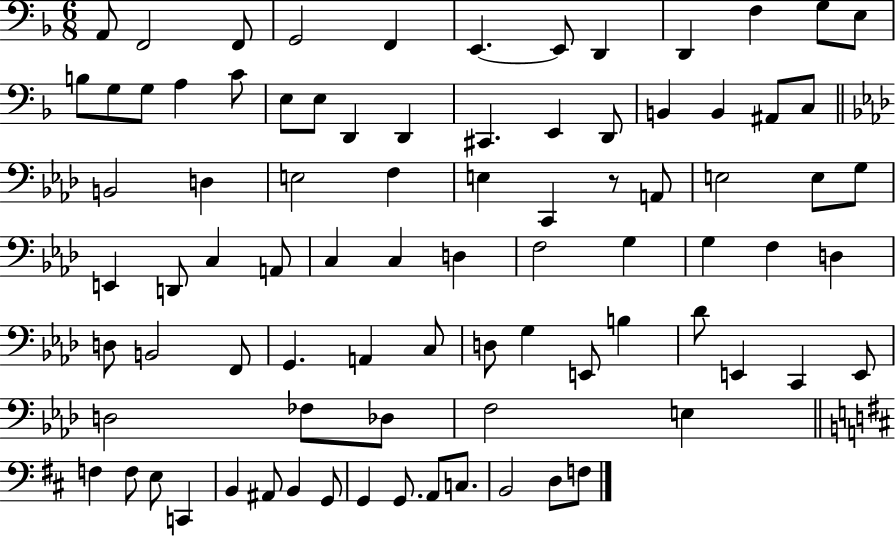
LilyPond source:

{
  \clef bass
  \numericTimeSignature
  \time 6/8
  \key f \major
  a,8 f,2 f,8 | g,2 f,4 | e,4.~ e,8 d,4 | d,4 f4 g8 e8 | \break b8 g8 g8 a4 c'8 | e8 e8 d,4 d,4 | cis,4. e,4 d,8 | b,4 b,4 ais,8 c8 | \break \bar "||" \break \key aes \major b,2 d4 | e2 f4 | e4 c,4 r8 a,8 | e2 e8 g8 | \break e,4 d,8 c4 a,8 | c4 c4 d4 | f2 g4 | g4 f4 d4 | \break d8 b,2 f,8 | g,4. a,4 c8 | d8 g4 e,8 b4 | des'8 e,4 c,4 e,8 | \break d2 fes8 des8 | f2 e4 | \bar "||" \break \key d \major f4 f8 e8 c,4 | b,4 ais,8 b,4 g,8 | g,4 g,8. a,8 c8. | b,2 d8 f8 | \break \bar "|."
}